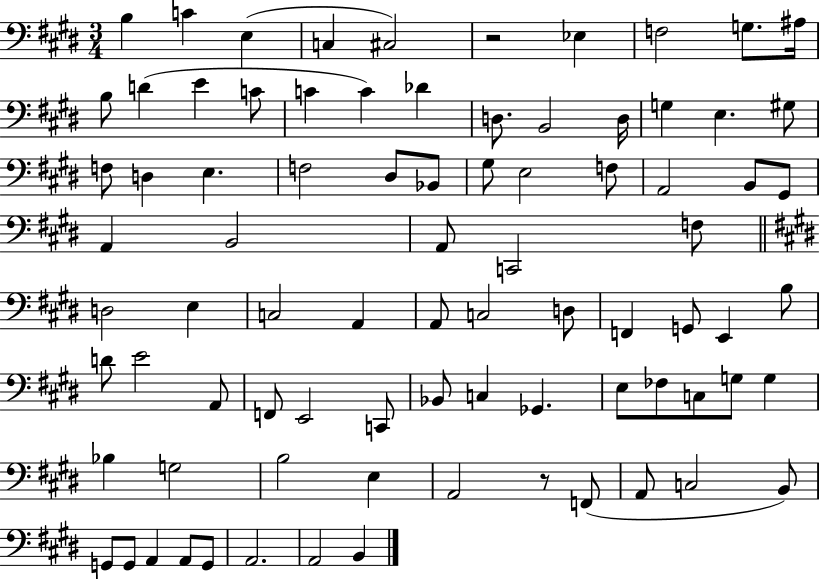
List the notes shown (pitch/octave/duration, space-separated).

B3/q C4/q E3/q C3/q C#3/h R/h Eb3/q F3/h G3/e. A#3/s B3/e D4/q E4/q C4/e C4/q C4/q Db4/q D3/e. B2/h D3/s G3/q E3/q. G#3/e F3/e D3/q E3/q. F3/h D#3/e Bb2/e G#3/e E3/h F3/e A2/h B2/e G#2/e A2/q B2/h A2/e C2/h F3/e D3/h E3/q C3/h A2/q A2/e C3/h D3/e F2/q G2/e E2/q B3/e D4/e E4/h A2/e F2/e E2/h C2/e Bb2/e C3/q Gb2/q. E3/e Fb3/e C3/e G3/e G3/q Bb3/q G3/h B3/h E3/q A2/h R/e F2/e A2/e C3/h B2/e G2/e G2/e A2/q A2/e G2/e A2/h. A2/h B2/q